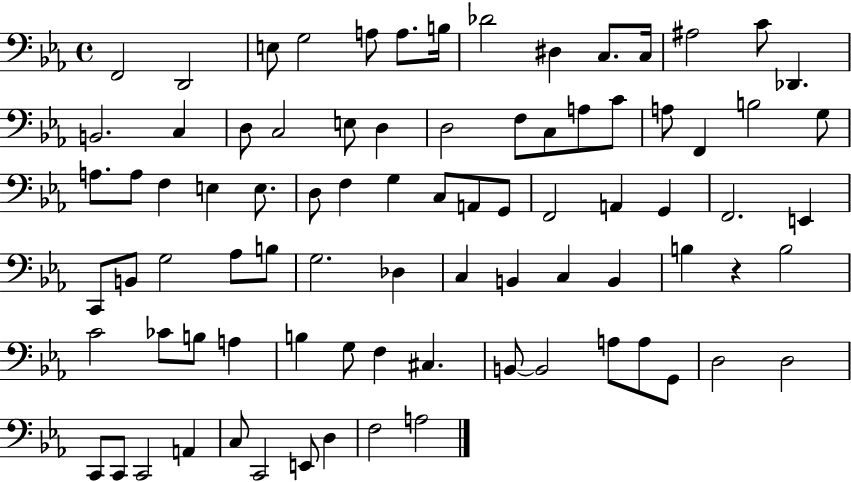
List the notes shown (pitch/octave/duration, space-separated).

F2/h D2/h E3/e G3/h A3/e A3/e. B3/s Db4/h D#3/q C3/e. C3/s A#3/h C4/e Db2/q. B2/h. C3/q D3/e C3/h E3/e D3/q D3/h F3/e C3/e A3/e C4/e A3/e F2/q B3/h G3/e A3/e. A3/e F3/q E3/q E3/e. D3/e F3/q G3/q C3/e A2/e G2/e F2/h A2/q G2/q F2/h. E2/q C2/e B2/e G3/h Ab3/e B3/e G3/h. Db3/q C3/q B2/q C3/q B2/q B3/q R/q B3/h C4/h Cb4/e B3/e A3/q B3/q G3/e F3/q C#3/q. B2/e B2/h A3/e A3/e G2/e D3/h D3/h C2/e C2/e C2/h A2/q C3/e C2/h E2/e D3/q F3/h A3/h